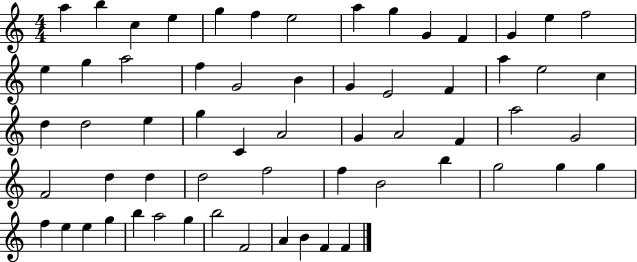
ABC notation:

X:1
T:
M:4/4
L:1/8
K:C
a2 b2 c2 e2 | g2 f2 e4 | a2 g2 G2 F2 | G2 e2 f4 |
e2 g2 a4 | f2 G4 B2 | G2 E4 F2 | a2 e4 c2 |
d2 d4 e2 | g2 C2 A4 | G2 A4 F2 | a4 G4 |
F4 d2 d2 | d4 f4 | f2 B4 b2 | g4 g2 g2 |
f2 e2 e2 g2 | b2 a4 g2 | b4 F4 | A2 B2 F2 F2 |]